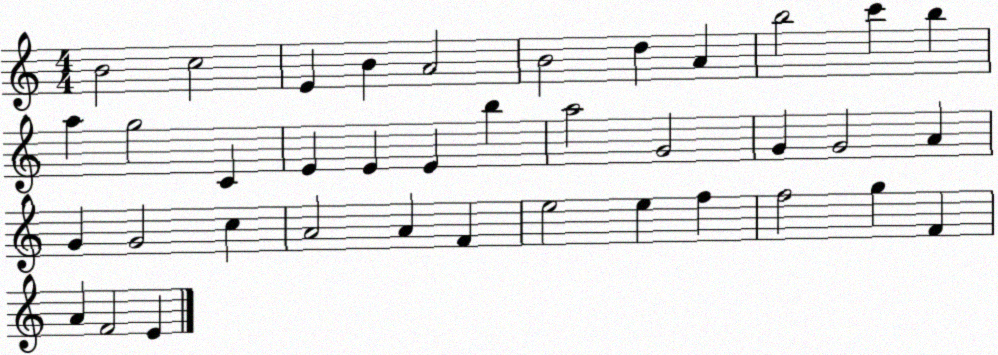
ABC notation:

X:1
T:
M:4/4
L:1/8
K:C
B4 c4 | E2 B2 A4 | B4 d2 A2 | b4 c'2 b2 |
a2 g4 C2 | E2 E2 E2 b2 | a4 G4 | G2 G4 A2 |
G2 G4 c2 | A4 A2 F2 | e4 e2 f2 | f4 g2 F2 |
A2 F4 E2 |]